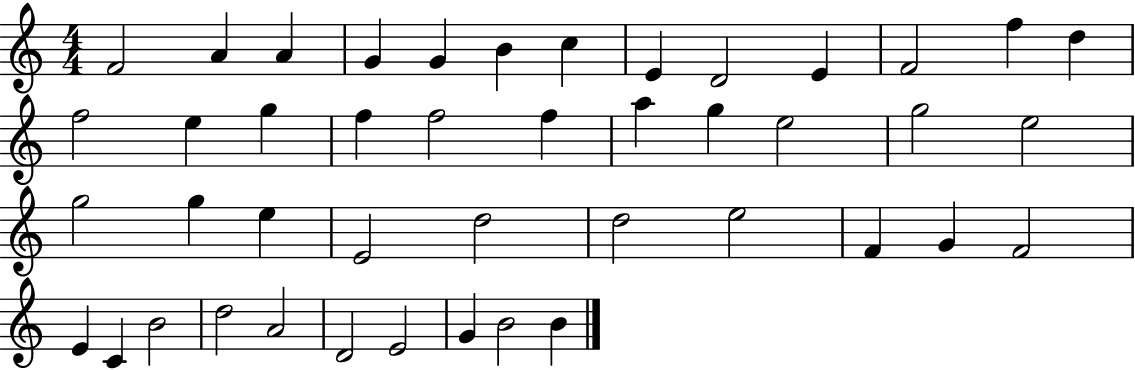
X:1
T:
M:4/4
L:1/8
K:C
F4 A2 A2 | G2 G2 B2 c2 | E2 D4 E2 | F4 f2 d2 |
f4 e2 g2 | f2 f4 f2 | a2 g2 e4 | g4 e4 |
g4 g2 e2 | E4 d4 | d4 e4 | F2 G2 F4 |
E2 C2 B4 | d4 A4 | D4 E4 | G2 B4 B2 |]